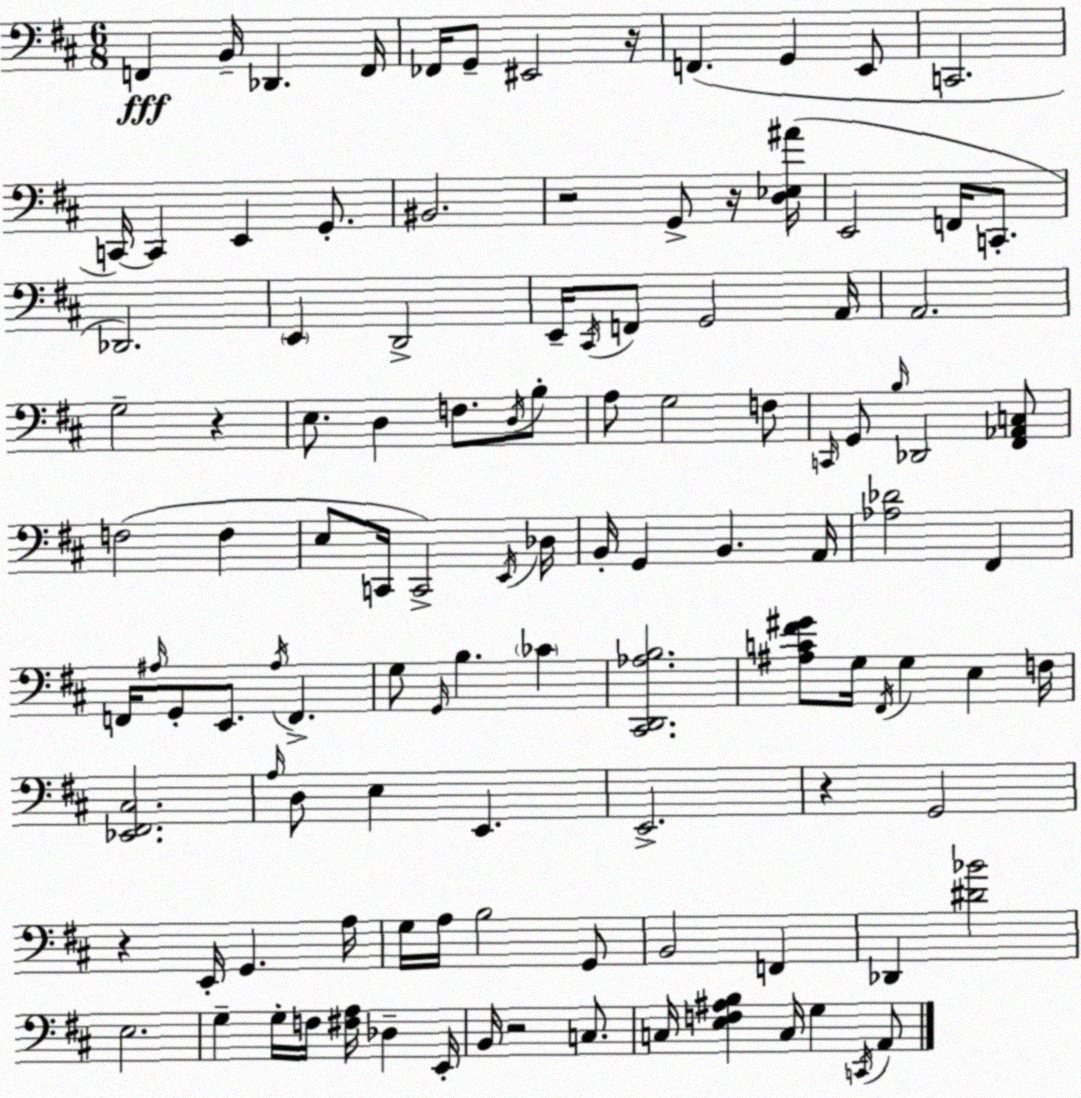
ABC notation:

X:1
T:
M:6/8
L:1/8
K:D clef=bass
!fff!=F,,2 !tenuto!B,,/2 _D,,3 =F,,/2 | _F,,/2 !tenuto!G,, ^E,,4 z/2 | (=F,,3 G,,2 E,, | =C,,6 |
=C,,/2-) =C,,2 E,,2 .G,,3/2 | ^B,,6 | z4 !accent!G,, z/2 ([D,_E,^A]/2 | E,,4 =F,,/2 .=C,,3/2 |
_D,,6) | E,,2 !accent!D,,4 | !tenuto!E,,/2 {/C,,/2} =F,, G,,4 A,,/2 | A,,6 |
!tenuto!G,4 z2 | E,3/2 D,2 =F,3/2 {/D,/2} .B, | A, G,4 =F, | {=C,,/2} G,, {B,/2} _D,,4 [F,,_A,,=C,] |
(=F,4 =F,2 | E, =C,,/2 !accent!=C,,4) {/E,,/2} _D,/2 | .B,,/2 G,,2 B,,3 A,,/2 | [_A,_D]4 F,,2 |
=F,,/2 {^A,/2} .G,, E,,3/2 {/^A,/2} !accent!=F,,3 | G, {G,,/2} B,3 _C2 | [C,,D,,_A,B,]6 | [^A,=CF^G] =G,/2 {/F,,/2} =G,2 E,2 =F,/2 |
[_E,,F,,C,]6 | {A,/2} D, E,2 E,,3 | !accent!E,,6 | z2 G,,4 |
z2 .E,,/2 G,,3 A,/2 | G,/2 A,/2 B,4 G,, | B,,4 =F,,2 | _D,,2 [^D_B]4 |
E,6 | !tenuto!G,2 .G,/2 =F,/2 [^F,A,]/2 !tenuto!_D,2 .E,,/2 | B,,/2 z4 =C,3/2 | =C,/2 [E,=F,^A,B,]2 =C,/2 G,2 {/=C,,/2} =A,, |]